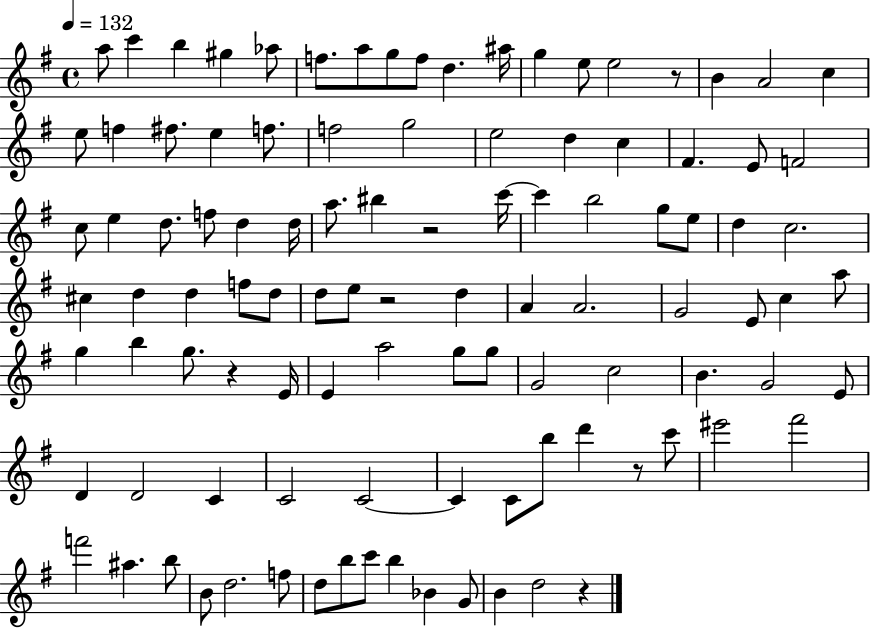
A5/e C6/q B5/q G#5/q Ab5/e F5/e. A5/e G5/e F5/e D5/q. A#5/s G5/q E5/e E5/h R/e B4/q A4/h C5/q E5/e F5/q F#5/e. E5/q F5/e. F5/h G5/h E5/h D5/q C5/q F#4/q. E4/e F4/h C5/e E5/q D5/e. F5/e D5/q D5/s A5/e. B#5/q R/h C6/s C6/q B5/h G5/e E5/e D5/q C5/h. C#5/q D5/q D5/q F5/e D5/e D5/e E5/e R/h D5/q A4/q A4/h. G4/h E4/e C5/q A5/e G5/q B5/q G5/e. R/q E4/s E4/q A5/h G5/e G5/e G4/h C5/h B4/q. G4/h E4/e D4/q D4/h C4/q C4/h C4/h C4/q C4/e B5/e D6/q R/e C6/e E#6/h F#6/h F6/h A#5/q. B5/e B4/e D5/h. F5/e D5/e B5/e C6/e B5/q Bb4/q G4/e B4/q D5/h R/q